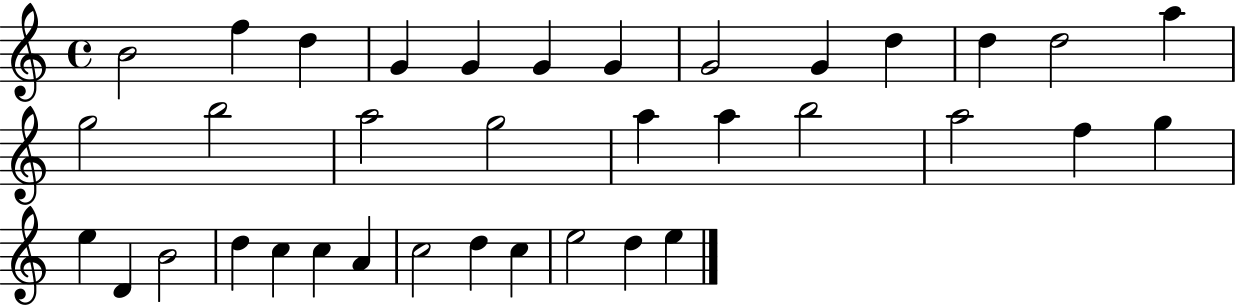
B4/h F5/q D5/q G4/q G4/q G4/q G4/q G4/h G4/q D5/q D5/q D5/h A5/q G5/h B5/h A5/h G5/h A5/q A5/q B5/h A5/h F5/q G5/q E5/q D4/q B4/h D5/q C5/q C5/q A4/q C5/h D5/q C5/q E5/h D5/q E5/q